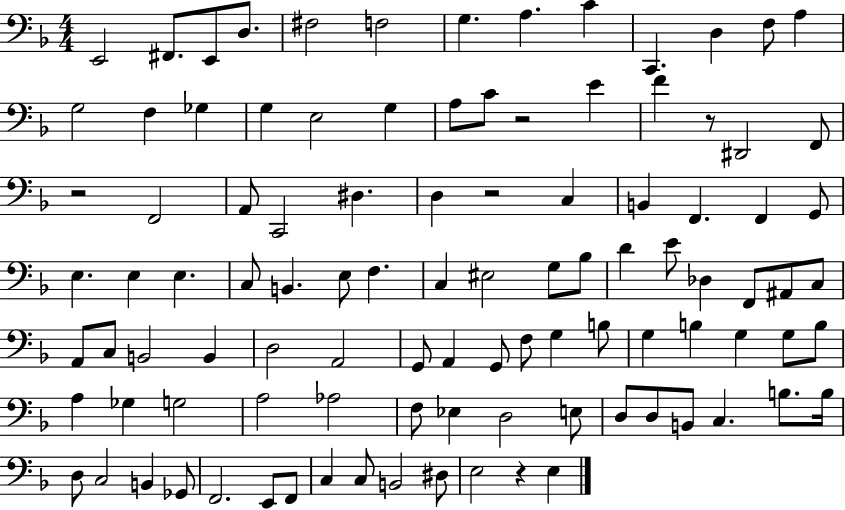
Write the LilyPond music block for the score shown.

{
  \clef bass
  \numericTimeSignature
  \time 4/4
  \key f \major
  e,2 fis,8. e,8 d8. | fis2 f2 | g4. a4. c'4 | c,4. d4 f8 a4 | \break g2 f4 ges4 | g4 e2 g4 | a8 c'8 r2 e'4 | f'4 r8 dis,2 f,8 | \break r2 f,2 | a,8 c,2 dis4. | d4 r2 c4 | b,4 f,4. f,4 g,8 | \break e4. e4 e4. | c8 b,4. e8 f4. | c4 eis2 g8 bes8 | d'4 e'8 des4 f,8 ais,8 c8 | \break a,8 c8 b,2 b,4 | d2 a,2 | g,8 a,4 g,8 f8 g4 b8 | g4 b4 g4 g8 b8 | \break a4 ges4 g2 | a2 aes2 | f8 ees4 d2 e8 | d8 d8 b,8 c4. b8. b16 | \break d8 c2 b,4 ges,8 | f,2. e,8 f,8 | c4 c8 b,2 dis8 | e2 r4 e4 | \break \bar "|."
}